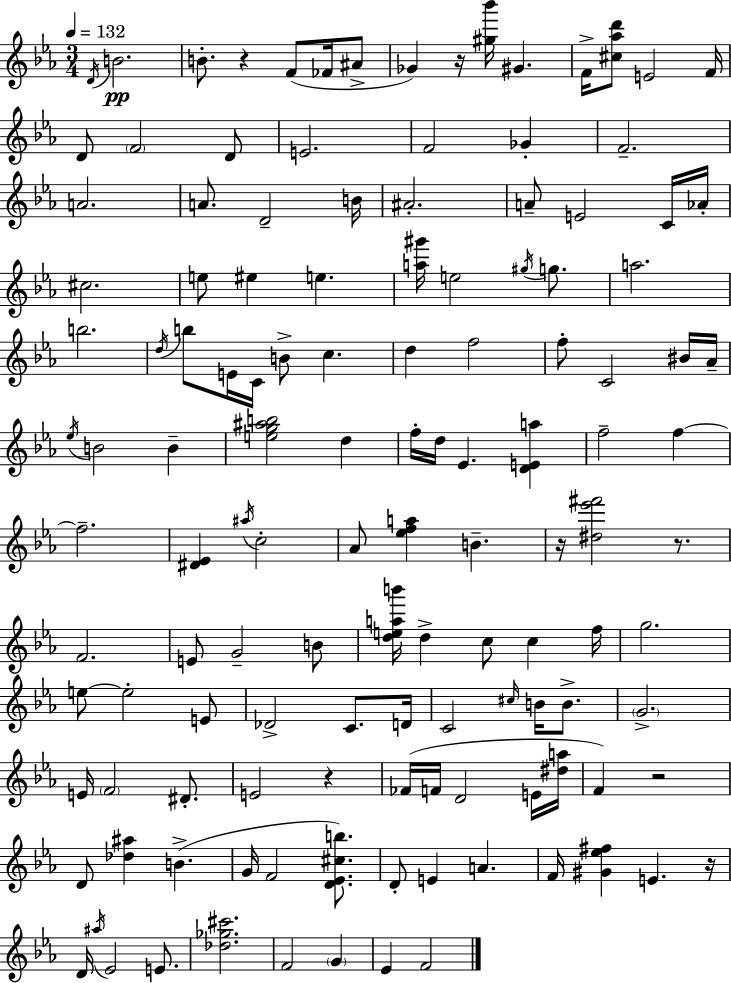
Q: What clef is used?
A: treble